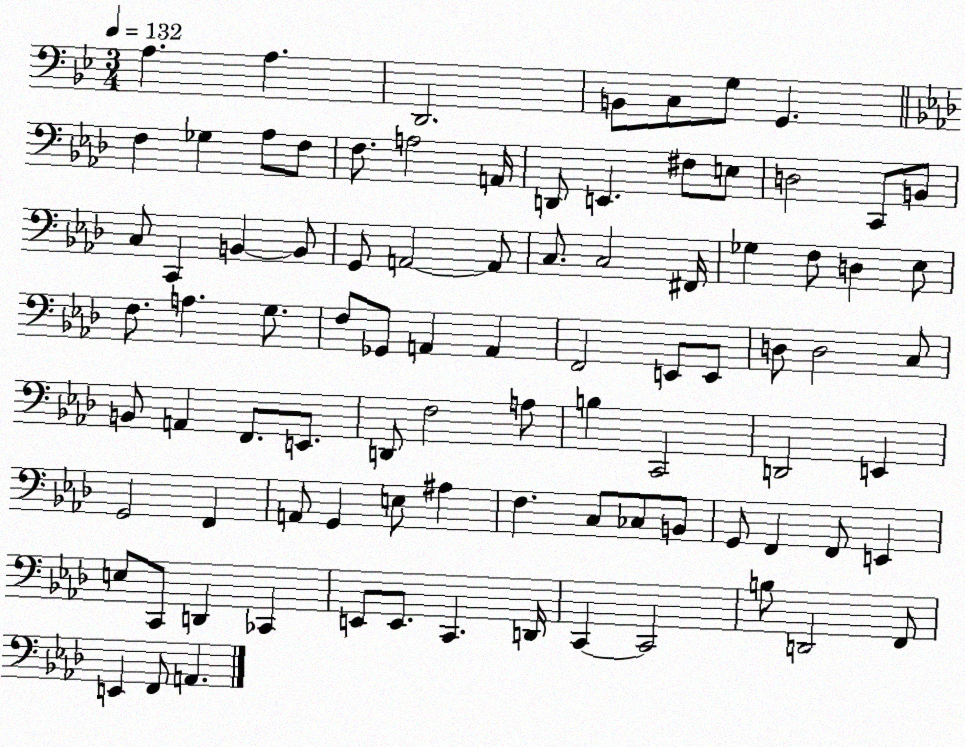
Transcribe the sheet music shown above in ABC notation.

X:1
T:
M:3/4
L:1/8
Q:1/4=132
K:Bb clef=bass
A,3 A,3 | D,,6 | =B,, C, G, G,,3 ||
K:Ab clef=bass
F,2 _G,2 A, F, | F,3/2 =A,4 =A,,/2 | =D,, =E,,3 ^F, =E, | =D,4 C,, =B,, |
C, C,,2 =B,,2- =B,, | G,, =A,,4- =A,, | C,3/2 C,4 ^F,,/2 | _G,2 F, =D,2 E, |
F,3/2 =A,3 G,3/2 | F, _G,, =A,,2 =A,,2 | F,,4 =E,, =E,, | =D, =D,4 C, |
=B,, =A,,2 F,,3/2 =E,,3/2 | =D,, F,4 =A, | =B,2 C,,4 | =D,,4 =E,,2 |
G,,4 F,,2 | =A,, G,,2 =E, ^A,2 | F,3 C, _C, =B,, | G,, F,,2 F,, =E,,2 |
=E, C,, =D,,2 _C,,2 | =E,, =E,,3/2 C,,3 =D,,/2 | C,,2- C,,4 | =B, =D,,4 F,, |
=E,,2 F,, =A,,3 |]